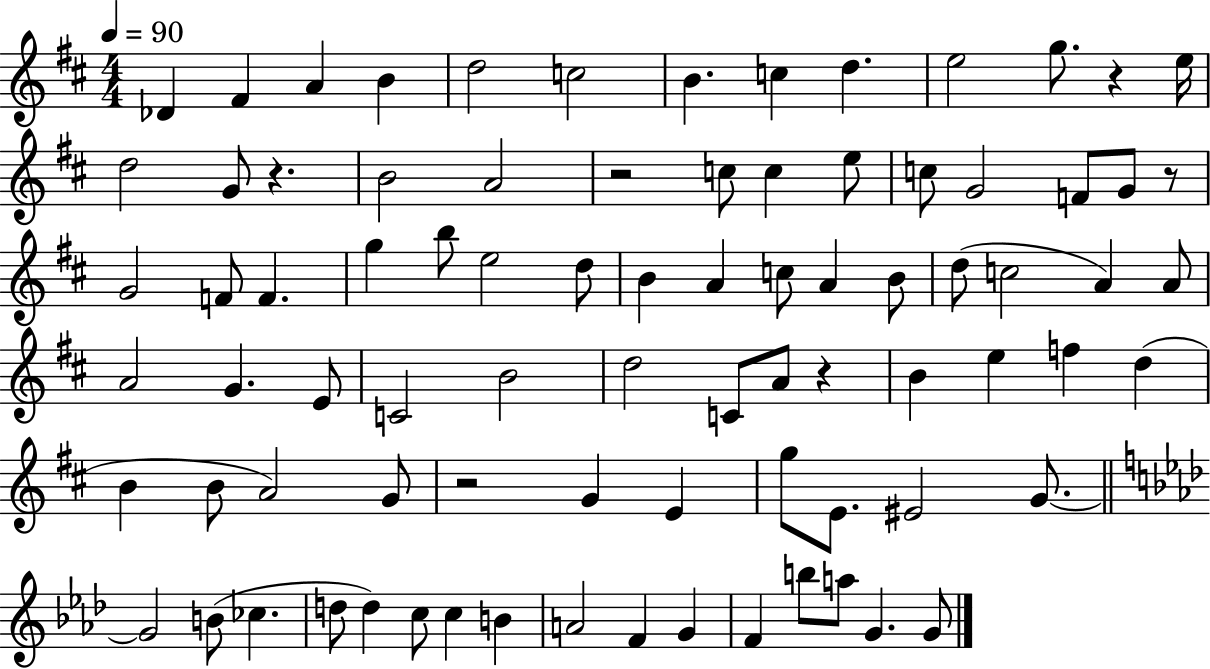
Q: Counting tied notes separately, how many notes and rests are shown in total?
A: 83